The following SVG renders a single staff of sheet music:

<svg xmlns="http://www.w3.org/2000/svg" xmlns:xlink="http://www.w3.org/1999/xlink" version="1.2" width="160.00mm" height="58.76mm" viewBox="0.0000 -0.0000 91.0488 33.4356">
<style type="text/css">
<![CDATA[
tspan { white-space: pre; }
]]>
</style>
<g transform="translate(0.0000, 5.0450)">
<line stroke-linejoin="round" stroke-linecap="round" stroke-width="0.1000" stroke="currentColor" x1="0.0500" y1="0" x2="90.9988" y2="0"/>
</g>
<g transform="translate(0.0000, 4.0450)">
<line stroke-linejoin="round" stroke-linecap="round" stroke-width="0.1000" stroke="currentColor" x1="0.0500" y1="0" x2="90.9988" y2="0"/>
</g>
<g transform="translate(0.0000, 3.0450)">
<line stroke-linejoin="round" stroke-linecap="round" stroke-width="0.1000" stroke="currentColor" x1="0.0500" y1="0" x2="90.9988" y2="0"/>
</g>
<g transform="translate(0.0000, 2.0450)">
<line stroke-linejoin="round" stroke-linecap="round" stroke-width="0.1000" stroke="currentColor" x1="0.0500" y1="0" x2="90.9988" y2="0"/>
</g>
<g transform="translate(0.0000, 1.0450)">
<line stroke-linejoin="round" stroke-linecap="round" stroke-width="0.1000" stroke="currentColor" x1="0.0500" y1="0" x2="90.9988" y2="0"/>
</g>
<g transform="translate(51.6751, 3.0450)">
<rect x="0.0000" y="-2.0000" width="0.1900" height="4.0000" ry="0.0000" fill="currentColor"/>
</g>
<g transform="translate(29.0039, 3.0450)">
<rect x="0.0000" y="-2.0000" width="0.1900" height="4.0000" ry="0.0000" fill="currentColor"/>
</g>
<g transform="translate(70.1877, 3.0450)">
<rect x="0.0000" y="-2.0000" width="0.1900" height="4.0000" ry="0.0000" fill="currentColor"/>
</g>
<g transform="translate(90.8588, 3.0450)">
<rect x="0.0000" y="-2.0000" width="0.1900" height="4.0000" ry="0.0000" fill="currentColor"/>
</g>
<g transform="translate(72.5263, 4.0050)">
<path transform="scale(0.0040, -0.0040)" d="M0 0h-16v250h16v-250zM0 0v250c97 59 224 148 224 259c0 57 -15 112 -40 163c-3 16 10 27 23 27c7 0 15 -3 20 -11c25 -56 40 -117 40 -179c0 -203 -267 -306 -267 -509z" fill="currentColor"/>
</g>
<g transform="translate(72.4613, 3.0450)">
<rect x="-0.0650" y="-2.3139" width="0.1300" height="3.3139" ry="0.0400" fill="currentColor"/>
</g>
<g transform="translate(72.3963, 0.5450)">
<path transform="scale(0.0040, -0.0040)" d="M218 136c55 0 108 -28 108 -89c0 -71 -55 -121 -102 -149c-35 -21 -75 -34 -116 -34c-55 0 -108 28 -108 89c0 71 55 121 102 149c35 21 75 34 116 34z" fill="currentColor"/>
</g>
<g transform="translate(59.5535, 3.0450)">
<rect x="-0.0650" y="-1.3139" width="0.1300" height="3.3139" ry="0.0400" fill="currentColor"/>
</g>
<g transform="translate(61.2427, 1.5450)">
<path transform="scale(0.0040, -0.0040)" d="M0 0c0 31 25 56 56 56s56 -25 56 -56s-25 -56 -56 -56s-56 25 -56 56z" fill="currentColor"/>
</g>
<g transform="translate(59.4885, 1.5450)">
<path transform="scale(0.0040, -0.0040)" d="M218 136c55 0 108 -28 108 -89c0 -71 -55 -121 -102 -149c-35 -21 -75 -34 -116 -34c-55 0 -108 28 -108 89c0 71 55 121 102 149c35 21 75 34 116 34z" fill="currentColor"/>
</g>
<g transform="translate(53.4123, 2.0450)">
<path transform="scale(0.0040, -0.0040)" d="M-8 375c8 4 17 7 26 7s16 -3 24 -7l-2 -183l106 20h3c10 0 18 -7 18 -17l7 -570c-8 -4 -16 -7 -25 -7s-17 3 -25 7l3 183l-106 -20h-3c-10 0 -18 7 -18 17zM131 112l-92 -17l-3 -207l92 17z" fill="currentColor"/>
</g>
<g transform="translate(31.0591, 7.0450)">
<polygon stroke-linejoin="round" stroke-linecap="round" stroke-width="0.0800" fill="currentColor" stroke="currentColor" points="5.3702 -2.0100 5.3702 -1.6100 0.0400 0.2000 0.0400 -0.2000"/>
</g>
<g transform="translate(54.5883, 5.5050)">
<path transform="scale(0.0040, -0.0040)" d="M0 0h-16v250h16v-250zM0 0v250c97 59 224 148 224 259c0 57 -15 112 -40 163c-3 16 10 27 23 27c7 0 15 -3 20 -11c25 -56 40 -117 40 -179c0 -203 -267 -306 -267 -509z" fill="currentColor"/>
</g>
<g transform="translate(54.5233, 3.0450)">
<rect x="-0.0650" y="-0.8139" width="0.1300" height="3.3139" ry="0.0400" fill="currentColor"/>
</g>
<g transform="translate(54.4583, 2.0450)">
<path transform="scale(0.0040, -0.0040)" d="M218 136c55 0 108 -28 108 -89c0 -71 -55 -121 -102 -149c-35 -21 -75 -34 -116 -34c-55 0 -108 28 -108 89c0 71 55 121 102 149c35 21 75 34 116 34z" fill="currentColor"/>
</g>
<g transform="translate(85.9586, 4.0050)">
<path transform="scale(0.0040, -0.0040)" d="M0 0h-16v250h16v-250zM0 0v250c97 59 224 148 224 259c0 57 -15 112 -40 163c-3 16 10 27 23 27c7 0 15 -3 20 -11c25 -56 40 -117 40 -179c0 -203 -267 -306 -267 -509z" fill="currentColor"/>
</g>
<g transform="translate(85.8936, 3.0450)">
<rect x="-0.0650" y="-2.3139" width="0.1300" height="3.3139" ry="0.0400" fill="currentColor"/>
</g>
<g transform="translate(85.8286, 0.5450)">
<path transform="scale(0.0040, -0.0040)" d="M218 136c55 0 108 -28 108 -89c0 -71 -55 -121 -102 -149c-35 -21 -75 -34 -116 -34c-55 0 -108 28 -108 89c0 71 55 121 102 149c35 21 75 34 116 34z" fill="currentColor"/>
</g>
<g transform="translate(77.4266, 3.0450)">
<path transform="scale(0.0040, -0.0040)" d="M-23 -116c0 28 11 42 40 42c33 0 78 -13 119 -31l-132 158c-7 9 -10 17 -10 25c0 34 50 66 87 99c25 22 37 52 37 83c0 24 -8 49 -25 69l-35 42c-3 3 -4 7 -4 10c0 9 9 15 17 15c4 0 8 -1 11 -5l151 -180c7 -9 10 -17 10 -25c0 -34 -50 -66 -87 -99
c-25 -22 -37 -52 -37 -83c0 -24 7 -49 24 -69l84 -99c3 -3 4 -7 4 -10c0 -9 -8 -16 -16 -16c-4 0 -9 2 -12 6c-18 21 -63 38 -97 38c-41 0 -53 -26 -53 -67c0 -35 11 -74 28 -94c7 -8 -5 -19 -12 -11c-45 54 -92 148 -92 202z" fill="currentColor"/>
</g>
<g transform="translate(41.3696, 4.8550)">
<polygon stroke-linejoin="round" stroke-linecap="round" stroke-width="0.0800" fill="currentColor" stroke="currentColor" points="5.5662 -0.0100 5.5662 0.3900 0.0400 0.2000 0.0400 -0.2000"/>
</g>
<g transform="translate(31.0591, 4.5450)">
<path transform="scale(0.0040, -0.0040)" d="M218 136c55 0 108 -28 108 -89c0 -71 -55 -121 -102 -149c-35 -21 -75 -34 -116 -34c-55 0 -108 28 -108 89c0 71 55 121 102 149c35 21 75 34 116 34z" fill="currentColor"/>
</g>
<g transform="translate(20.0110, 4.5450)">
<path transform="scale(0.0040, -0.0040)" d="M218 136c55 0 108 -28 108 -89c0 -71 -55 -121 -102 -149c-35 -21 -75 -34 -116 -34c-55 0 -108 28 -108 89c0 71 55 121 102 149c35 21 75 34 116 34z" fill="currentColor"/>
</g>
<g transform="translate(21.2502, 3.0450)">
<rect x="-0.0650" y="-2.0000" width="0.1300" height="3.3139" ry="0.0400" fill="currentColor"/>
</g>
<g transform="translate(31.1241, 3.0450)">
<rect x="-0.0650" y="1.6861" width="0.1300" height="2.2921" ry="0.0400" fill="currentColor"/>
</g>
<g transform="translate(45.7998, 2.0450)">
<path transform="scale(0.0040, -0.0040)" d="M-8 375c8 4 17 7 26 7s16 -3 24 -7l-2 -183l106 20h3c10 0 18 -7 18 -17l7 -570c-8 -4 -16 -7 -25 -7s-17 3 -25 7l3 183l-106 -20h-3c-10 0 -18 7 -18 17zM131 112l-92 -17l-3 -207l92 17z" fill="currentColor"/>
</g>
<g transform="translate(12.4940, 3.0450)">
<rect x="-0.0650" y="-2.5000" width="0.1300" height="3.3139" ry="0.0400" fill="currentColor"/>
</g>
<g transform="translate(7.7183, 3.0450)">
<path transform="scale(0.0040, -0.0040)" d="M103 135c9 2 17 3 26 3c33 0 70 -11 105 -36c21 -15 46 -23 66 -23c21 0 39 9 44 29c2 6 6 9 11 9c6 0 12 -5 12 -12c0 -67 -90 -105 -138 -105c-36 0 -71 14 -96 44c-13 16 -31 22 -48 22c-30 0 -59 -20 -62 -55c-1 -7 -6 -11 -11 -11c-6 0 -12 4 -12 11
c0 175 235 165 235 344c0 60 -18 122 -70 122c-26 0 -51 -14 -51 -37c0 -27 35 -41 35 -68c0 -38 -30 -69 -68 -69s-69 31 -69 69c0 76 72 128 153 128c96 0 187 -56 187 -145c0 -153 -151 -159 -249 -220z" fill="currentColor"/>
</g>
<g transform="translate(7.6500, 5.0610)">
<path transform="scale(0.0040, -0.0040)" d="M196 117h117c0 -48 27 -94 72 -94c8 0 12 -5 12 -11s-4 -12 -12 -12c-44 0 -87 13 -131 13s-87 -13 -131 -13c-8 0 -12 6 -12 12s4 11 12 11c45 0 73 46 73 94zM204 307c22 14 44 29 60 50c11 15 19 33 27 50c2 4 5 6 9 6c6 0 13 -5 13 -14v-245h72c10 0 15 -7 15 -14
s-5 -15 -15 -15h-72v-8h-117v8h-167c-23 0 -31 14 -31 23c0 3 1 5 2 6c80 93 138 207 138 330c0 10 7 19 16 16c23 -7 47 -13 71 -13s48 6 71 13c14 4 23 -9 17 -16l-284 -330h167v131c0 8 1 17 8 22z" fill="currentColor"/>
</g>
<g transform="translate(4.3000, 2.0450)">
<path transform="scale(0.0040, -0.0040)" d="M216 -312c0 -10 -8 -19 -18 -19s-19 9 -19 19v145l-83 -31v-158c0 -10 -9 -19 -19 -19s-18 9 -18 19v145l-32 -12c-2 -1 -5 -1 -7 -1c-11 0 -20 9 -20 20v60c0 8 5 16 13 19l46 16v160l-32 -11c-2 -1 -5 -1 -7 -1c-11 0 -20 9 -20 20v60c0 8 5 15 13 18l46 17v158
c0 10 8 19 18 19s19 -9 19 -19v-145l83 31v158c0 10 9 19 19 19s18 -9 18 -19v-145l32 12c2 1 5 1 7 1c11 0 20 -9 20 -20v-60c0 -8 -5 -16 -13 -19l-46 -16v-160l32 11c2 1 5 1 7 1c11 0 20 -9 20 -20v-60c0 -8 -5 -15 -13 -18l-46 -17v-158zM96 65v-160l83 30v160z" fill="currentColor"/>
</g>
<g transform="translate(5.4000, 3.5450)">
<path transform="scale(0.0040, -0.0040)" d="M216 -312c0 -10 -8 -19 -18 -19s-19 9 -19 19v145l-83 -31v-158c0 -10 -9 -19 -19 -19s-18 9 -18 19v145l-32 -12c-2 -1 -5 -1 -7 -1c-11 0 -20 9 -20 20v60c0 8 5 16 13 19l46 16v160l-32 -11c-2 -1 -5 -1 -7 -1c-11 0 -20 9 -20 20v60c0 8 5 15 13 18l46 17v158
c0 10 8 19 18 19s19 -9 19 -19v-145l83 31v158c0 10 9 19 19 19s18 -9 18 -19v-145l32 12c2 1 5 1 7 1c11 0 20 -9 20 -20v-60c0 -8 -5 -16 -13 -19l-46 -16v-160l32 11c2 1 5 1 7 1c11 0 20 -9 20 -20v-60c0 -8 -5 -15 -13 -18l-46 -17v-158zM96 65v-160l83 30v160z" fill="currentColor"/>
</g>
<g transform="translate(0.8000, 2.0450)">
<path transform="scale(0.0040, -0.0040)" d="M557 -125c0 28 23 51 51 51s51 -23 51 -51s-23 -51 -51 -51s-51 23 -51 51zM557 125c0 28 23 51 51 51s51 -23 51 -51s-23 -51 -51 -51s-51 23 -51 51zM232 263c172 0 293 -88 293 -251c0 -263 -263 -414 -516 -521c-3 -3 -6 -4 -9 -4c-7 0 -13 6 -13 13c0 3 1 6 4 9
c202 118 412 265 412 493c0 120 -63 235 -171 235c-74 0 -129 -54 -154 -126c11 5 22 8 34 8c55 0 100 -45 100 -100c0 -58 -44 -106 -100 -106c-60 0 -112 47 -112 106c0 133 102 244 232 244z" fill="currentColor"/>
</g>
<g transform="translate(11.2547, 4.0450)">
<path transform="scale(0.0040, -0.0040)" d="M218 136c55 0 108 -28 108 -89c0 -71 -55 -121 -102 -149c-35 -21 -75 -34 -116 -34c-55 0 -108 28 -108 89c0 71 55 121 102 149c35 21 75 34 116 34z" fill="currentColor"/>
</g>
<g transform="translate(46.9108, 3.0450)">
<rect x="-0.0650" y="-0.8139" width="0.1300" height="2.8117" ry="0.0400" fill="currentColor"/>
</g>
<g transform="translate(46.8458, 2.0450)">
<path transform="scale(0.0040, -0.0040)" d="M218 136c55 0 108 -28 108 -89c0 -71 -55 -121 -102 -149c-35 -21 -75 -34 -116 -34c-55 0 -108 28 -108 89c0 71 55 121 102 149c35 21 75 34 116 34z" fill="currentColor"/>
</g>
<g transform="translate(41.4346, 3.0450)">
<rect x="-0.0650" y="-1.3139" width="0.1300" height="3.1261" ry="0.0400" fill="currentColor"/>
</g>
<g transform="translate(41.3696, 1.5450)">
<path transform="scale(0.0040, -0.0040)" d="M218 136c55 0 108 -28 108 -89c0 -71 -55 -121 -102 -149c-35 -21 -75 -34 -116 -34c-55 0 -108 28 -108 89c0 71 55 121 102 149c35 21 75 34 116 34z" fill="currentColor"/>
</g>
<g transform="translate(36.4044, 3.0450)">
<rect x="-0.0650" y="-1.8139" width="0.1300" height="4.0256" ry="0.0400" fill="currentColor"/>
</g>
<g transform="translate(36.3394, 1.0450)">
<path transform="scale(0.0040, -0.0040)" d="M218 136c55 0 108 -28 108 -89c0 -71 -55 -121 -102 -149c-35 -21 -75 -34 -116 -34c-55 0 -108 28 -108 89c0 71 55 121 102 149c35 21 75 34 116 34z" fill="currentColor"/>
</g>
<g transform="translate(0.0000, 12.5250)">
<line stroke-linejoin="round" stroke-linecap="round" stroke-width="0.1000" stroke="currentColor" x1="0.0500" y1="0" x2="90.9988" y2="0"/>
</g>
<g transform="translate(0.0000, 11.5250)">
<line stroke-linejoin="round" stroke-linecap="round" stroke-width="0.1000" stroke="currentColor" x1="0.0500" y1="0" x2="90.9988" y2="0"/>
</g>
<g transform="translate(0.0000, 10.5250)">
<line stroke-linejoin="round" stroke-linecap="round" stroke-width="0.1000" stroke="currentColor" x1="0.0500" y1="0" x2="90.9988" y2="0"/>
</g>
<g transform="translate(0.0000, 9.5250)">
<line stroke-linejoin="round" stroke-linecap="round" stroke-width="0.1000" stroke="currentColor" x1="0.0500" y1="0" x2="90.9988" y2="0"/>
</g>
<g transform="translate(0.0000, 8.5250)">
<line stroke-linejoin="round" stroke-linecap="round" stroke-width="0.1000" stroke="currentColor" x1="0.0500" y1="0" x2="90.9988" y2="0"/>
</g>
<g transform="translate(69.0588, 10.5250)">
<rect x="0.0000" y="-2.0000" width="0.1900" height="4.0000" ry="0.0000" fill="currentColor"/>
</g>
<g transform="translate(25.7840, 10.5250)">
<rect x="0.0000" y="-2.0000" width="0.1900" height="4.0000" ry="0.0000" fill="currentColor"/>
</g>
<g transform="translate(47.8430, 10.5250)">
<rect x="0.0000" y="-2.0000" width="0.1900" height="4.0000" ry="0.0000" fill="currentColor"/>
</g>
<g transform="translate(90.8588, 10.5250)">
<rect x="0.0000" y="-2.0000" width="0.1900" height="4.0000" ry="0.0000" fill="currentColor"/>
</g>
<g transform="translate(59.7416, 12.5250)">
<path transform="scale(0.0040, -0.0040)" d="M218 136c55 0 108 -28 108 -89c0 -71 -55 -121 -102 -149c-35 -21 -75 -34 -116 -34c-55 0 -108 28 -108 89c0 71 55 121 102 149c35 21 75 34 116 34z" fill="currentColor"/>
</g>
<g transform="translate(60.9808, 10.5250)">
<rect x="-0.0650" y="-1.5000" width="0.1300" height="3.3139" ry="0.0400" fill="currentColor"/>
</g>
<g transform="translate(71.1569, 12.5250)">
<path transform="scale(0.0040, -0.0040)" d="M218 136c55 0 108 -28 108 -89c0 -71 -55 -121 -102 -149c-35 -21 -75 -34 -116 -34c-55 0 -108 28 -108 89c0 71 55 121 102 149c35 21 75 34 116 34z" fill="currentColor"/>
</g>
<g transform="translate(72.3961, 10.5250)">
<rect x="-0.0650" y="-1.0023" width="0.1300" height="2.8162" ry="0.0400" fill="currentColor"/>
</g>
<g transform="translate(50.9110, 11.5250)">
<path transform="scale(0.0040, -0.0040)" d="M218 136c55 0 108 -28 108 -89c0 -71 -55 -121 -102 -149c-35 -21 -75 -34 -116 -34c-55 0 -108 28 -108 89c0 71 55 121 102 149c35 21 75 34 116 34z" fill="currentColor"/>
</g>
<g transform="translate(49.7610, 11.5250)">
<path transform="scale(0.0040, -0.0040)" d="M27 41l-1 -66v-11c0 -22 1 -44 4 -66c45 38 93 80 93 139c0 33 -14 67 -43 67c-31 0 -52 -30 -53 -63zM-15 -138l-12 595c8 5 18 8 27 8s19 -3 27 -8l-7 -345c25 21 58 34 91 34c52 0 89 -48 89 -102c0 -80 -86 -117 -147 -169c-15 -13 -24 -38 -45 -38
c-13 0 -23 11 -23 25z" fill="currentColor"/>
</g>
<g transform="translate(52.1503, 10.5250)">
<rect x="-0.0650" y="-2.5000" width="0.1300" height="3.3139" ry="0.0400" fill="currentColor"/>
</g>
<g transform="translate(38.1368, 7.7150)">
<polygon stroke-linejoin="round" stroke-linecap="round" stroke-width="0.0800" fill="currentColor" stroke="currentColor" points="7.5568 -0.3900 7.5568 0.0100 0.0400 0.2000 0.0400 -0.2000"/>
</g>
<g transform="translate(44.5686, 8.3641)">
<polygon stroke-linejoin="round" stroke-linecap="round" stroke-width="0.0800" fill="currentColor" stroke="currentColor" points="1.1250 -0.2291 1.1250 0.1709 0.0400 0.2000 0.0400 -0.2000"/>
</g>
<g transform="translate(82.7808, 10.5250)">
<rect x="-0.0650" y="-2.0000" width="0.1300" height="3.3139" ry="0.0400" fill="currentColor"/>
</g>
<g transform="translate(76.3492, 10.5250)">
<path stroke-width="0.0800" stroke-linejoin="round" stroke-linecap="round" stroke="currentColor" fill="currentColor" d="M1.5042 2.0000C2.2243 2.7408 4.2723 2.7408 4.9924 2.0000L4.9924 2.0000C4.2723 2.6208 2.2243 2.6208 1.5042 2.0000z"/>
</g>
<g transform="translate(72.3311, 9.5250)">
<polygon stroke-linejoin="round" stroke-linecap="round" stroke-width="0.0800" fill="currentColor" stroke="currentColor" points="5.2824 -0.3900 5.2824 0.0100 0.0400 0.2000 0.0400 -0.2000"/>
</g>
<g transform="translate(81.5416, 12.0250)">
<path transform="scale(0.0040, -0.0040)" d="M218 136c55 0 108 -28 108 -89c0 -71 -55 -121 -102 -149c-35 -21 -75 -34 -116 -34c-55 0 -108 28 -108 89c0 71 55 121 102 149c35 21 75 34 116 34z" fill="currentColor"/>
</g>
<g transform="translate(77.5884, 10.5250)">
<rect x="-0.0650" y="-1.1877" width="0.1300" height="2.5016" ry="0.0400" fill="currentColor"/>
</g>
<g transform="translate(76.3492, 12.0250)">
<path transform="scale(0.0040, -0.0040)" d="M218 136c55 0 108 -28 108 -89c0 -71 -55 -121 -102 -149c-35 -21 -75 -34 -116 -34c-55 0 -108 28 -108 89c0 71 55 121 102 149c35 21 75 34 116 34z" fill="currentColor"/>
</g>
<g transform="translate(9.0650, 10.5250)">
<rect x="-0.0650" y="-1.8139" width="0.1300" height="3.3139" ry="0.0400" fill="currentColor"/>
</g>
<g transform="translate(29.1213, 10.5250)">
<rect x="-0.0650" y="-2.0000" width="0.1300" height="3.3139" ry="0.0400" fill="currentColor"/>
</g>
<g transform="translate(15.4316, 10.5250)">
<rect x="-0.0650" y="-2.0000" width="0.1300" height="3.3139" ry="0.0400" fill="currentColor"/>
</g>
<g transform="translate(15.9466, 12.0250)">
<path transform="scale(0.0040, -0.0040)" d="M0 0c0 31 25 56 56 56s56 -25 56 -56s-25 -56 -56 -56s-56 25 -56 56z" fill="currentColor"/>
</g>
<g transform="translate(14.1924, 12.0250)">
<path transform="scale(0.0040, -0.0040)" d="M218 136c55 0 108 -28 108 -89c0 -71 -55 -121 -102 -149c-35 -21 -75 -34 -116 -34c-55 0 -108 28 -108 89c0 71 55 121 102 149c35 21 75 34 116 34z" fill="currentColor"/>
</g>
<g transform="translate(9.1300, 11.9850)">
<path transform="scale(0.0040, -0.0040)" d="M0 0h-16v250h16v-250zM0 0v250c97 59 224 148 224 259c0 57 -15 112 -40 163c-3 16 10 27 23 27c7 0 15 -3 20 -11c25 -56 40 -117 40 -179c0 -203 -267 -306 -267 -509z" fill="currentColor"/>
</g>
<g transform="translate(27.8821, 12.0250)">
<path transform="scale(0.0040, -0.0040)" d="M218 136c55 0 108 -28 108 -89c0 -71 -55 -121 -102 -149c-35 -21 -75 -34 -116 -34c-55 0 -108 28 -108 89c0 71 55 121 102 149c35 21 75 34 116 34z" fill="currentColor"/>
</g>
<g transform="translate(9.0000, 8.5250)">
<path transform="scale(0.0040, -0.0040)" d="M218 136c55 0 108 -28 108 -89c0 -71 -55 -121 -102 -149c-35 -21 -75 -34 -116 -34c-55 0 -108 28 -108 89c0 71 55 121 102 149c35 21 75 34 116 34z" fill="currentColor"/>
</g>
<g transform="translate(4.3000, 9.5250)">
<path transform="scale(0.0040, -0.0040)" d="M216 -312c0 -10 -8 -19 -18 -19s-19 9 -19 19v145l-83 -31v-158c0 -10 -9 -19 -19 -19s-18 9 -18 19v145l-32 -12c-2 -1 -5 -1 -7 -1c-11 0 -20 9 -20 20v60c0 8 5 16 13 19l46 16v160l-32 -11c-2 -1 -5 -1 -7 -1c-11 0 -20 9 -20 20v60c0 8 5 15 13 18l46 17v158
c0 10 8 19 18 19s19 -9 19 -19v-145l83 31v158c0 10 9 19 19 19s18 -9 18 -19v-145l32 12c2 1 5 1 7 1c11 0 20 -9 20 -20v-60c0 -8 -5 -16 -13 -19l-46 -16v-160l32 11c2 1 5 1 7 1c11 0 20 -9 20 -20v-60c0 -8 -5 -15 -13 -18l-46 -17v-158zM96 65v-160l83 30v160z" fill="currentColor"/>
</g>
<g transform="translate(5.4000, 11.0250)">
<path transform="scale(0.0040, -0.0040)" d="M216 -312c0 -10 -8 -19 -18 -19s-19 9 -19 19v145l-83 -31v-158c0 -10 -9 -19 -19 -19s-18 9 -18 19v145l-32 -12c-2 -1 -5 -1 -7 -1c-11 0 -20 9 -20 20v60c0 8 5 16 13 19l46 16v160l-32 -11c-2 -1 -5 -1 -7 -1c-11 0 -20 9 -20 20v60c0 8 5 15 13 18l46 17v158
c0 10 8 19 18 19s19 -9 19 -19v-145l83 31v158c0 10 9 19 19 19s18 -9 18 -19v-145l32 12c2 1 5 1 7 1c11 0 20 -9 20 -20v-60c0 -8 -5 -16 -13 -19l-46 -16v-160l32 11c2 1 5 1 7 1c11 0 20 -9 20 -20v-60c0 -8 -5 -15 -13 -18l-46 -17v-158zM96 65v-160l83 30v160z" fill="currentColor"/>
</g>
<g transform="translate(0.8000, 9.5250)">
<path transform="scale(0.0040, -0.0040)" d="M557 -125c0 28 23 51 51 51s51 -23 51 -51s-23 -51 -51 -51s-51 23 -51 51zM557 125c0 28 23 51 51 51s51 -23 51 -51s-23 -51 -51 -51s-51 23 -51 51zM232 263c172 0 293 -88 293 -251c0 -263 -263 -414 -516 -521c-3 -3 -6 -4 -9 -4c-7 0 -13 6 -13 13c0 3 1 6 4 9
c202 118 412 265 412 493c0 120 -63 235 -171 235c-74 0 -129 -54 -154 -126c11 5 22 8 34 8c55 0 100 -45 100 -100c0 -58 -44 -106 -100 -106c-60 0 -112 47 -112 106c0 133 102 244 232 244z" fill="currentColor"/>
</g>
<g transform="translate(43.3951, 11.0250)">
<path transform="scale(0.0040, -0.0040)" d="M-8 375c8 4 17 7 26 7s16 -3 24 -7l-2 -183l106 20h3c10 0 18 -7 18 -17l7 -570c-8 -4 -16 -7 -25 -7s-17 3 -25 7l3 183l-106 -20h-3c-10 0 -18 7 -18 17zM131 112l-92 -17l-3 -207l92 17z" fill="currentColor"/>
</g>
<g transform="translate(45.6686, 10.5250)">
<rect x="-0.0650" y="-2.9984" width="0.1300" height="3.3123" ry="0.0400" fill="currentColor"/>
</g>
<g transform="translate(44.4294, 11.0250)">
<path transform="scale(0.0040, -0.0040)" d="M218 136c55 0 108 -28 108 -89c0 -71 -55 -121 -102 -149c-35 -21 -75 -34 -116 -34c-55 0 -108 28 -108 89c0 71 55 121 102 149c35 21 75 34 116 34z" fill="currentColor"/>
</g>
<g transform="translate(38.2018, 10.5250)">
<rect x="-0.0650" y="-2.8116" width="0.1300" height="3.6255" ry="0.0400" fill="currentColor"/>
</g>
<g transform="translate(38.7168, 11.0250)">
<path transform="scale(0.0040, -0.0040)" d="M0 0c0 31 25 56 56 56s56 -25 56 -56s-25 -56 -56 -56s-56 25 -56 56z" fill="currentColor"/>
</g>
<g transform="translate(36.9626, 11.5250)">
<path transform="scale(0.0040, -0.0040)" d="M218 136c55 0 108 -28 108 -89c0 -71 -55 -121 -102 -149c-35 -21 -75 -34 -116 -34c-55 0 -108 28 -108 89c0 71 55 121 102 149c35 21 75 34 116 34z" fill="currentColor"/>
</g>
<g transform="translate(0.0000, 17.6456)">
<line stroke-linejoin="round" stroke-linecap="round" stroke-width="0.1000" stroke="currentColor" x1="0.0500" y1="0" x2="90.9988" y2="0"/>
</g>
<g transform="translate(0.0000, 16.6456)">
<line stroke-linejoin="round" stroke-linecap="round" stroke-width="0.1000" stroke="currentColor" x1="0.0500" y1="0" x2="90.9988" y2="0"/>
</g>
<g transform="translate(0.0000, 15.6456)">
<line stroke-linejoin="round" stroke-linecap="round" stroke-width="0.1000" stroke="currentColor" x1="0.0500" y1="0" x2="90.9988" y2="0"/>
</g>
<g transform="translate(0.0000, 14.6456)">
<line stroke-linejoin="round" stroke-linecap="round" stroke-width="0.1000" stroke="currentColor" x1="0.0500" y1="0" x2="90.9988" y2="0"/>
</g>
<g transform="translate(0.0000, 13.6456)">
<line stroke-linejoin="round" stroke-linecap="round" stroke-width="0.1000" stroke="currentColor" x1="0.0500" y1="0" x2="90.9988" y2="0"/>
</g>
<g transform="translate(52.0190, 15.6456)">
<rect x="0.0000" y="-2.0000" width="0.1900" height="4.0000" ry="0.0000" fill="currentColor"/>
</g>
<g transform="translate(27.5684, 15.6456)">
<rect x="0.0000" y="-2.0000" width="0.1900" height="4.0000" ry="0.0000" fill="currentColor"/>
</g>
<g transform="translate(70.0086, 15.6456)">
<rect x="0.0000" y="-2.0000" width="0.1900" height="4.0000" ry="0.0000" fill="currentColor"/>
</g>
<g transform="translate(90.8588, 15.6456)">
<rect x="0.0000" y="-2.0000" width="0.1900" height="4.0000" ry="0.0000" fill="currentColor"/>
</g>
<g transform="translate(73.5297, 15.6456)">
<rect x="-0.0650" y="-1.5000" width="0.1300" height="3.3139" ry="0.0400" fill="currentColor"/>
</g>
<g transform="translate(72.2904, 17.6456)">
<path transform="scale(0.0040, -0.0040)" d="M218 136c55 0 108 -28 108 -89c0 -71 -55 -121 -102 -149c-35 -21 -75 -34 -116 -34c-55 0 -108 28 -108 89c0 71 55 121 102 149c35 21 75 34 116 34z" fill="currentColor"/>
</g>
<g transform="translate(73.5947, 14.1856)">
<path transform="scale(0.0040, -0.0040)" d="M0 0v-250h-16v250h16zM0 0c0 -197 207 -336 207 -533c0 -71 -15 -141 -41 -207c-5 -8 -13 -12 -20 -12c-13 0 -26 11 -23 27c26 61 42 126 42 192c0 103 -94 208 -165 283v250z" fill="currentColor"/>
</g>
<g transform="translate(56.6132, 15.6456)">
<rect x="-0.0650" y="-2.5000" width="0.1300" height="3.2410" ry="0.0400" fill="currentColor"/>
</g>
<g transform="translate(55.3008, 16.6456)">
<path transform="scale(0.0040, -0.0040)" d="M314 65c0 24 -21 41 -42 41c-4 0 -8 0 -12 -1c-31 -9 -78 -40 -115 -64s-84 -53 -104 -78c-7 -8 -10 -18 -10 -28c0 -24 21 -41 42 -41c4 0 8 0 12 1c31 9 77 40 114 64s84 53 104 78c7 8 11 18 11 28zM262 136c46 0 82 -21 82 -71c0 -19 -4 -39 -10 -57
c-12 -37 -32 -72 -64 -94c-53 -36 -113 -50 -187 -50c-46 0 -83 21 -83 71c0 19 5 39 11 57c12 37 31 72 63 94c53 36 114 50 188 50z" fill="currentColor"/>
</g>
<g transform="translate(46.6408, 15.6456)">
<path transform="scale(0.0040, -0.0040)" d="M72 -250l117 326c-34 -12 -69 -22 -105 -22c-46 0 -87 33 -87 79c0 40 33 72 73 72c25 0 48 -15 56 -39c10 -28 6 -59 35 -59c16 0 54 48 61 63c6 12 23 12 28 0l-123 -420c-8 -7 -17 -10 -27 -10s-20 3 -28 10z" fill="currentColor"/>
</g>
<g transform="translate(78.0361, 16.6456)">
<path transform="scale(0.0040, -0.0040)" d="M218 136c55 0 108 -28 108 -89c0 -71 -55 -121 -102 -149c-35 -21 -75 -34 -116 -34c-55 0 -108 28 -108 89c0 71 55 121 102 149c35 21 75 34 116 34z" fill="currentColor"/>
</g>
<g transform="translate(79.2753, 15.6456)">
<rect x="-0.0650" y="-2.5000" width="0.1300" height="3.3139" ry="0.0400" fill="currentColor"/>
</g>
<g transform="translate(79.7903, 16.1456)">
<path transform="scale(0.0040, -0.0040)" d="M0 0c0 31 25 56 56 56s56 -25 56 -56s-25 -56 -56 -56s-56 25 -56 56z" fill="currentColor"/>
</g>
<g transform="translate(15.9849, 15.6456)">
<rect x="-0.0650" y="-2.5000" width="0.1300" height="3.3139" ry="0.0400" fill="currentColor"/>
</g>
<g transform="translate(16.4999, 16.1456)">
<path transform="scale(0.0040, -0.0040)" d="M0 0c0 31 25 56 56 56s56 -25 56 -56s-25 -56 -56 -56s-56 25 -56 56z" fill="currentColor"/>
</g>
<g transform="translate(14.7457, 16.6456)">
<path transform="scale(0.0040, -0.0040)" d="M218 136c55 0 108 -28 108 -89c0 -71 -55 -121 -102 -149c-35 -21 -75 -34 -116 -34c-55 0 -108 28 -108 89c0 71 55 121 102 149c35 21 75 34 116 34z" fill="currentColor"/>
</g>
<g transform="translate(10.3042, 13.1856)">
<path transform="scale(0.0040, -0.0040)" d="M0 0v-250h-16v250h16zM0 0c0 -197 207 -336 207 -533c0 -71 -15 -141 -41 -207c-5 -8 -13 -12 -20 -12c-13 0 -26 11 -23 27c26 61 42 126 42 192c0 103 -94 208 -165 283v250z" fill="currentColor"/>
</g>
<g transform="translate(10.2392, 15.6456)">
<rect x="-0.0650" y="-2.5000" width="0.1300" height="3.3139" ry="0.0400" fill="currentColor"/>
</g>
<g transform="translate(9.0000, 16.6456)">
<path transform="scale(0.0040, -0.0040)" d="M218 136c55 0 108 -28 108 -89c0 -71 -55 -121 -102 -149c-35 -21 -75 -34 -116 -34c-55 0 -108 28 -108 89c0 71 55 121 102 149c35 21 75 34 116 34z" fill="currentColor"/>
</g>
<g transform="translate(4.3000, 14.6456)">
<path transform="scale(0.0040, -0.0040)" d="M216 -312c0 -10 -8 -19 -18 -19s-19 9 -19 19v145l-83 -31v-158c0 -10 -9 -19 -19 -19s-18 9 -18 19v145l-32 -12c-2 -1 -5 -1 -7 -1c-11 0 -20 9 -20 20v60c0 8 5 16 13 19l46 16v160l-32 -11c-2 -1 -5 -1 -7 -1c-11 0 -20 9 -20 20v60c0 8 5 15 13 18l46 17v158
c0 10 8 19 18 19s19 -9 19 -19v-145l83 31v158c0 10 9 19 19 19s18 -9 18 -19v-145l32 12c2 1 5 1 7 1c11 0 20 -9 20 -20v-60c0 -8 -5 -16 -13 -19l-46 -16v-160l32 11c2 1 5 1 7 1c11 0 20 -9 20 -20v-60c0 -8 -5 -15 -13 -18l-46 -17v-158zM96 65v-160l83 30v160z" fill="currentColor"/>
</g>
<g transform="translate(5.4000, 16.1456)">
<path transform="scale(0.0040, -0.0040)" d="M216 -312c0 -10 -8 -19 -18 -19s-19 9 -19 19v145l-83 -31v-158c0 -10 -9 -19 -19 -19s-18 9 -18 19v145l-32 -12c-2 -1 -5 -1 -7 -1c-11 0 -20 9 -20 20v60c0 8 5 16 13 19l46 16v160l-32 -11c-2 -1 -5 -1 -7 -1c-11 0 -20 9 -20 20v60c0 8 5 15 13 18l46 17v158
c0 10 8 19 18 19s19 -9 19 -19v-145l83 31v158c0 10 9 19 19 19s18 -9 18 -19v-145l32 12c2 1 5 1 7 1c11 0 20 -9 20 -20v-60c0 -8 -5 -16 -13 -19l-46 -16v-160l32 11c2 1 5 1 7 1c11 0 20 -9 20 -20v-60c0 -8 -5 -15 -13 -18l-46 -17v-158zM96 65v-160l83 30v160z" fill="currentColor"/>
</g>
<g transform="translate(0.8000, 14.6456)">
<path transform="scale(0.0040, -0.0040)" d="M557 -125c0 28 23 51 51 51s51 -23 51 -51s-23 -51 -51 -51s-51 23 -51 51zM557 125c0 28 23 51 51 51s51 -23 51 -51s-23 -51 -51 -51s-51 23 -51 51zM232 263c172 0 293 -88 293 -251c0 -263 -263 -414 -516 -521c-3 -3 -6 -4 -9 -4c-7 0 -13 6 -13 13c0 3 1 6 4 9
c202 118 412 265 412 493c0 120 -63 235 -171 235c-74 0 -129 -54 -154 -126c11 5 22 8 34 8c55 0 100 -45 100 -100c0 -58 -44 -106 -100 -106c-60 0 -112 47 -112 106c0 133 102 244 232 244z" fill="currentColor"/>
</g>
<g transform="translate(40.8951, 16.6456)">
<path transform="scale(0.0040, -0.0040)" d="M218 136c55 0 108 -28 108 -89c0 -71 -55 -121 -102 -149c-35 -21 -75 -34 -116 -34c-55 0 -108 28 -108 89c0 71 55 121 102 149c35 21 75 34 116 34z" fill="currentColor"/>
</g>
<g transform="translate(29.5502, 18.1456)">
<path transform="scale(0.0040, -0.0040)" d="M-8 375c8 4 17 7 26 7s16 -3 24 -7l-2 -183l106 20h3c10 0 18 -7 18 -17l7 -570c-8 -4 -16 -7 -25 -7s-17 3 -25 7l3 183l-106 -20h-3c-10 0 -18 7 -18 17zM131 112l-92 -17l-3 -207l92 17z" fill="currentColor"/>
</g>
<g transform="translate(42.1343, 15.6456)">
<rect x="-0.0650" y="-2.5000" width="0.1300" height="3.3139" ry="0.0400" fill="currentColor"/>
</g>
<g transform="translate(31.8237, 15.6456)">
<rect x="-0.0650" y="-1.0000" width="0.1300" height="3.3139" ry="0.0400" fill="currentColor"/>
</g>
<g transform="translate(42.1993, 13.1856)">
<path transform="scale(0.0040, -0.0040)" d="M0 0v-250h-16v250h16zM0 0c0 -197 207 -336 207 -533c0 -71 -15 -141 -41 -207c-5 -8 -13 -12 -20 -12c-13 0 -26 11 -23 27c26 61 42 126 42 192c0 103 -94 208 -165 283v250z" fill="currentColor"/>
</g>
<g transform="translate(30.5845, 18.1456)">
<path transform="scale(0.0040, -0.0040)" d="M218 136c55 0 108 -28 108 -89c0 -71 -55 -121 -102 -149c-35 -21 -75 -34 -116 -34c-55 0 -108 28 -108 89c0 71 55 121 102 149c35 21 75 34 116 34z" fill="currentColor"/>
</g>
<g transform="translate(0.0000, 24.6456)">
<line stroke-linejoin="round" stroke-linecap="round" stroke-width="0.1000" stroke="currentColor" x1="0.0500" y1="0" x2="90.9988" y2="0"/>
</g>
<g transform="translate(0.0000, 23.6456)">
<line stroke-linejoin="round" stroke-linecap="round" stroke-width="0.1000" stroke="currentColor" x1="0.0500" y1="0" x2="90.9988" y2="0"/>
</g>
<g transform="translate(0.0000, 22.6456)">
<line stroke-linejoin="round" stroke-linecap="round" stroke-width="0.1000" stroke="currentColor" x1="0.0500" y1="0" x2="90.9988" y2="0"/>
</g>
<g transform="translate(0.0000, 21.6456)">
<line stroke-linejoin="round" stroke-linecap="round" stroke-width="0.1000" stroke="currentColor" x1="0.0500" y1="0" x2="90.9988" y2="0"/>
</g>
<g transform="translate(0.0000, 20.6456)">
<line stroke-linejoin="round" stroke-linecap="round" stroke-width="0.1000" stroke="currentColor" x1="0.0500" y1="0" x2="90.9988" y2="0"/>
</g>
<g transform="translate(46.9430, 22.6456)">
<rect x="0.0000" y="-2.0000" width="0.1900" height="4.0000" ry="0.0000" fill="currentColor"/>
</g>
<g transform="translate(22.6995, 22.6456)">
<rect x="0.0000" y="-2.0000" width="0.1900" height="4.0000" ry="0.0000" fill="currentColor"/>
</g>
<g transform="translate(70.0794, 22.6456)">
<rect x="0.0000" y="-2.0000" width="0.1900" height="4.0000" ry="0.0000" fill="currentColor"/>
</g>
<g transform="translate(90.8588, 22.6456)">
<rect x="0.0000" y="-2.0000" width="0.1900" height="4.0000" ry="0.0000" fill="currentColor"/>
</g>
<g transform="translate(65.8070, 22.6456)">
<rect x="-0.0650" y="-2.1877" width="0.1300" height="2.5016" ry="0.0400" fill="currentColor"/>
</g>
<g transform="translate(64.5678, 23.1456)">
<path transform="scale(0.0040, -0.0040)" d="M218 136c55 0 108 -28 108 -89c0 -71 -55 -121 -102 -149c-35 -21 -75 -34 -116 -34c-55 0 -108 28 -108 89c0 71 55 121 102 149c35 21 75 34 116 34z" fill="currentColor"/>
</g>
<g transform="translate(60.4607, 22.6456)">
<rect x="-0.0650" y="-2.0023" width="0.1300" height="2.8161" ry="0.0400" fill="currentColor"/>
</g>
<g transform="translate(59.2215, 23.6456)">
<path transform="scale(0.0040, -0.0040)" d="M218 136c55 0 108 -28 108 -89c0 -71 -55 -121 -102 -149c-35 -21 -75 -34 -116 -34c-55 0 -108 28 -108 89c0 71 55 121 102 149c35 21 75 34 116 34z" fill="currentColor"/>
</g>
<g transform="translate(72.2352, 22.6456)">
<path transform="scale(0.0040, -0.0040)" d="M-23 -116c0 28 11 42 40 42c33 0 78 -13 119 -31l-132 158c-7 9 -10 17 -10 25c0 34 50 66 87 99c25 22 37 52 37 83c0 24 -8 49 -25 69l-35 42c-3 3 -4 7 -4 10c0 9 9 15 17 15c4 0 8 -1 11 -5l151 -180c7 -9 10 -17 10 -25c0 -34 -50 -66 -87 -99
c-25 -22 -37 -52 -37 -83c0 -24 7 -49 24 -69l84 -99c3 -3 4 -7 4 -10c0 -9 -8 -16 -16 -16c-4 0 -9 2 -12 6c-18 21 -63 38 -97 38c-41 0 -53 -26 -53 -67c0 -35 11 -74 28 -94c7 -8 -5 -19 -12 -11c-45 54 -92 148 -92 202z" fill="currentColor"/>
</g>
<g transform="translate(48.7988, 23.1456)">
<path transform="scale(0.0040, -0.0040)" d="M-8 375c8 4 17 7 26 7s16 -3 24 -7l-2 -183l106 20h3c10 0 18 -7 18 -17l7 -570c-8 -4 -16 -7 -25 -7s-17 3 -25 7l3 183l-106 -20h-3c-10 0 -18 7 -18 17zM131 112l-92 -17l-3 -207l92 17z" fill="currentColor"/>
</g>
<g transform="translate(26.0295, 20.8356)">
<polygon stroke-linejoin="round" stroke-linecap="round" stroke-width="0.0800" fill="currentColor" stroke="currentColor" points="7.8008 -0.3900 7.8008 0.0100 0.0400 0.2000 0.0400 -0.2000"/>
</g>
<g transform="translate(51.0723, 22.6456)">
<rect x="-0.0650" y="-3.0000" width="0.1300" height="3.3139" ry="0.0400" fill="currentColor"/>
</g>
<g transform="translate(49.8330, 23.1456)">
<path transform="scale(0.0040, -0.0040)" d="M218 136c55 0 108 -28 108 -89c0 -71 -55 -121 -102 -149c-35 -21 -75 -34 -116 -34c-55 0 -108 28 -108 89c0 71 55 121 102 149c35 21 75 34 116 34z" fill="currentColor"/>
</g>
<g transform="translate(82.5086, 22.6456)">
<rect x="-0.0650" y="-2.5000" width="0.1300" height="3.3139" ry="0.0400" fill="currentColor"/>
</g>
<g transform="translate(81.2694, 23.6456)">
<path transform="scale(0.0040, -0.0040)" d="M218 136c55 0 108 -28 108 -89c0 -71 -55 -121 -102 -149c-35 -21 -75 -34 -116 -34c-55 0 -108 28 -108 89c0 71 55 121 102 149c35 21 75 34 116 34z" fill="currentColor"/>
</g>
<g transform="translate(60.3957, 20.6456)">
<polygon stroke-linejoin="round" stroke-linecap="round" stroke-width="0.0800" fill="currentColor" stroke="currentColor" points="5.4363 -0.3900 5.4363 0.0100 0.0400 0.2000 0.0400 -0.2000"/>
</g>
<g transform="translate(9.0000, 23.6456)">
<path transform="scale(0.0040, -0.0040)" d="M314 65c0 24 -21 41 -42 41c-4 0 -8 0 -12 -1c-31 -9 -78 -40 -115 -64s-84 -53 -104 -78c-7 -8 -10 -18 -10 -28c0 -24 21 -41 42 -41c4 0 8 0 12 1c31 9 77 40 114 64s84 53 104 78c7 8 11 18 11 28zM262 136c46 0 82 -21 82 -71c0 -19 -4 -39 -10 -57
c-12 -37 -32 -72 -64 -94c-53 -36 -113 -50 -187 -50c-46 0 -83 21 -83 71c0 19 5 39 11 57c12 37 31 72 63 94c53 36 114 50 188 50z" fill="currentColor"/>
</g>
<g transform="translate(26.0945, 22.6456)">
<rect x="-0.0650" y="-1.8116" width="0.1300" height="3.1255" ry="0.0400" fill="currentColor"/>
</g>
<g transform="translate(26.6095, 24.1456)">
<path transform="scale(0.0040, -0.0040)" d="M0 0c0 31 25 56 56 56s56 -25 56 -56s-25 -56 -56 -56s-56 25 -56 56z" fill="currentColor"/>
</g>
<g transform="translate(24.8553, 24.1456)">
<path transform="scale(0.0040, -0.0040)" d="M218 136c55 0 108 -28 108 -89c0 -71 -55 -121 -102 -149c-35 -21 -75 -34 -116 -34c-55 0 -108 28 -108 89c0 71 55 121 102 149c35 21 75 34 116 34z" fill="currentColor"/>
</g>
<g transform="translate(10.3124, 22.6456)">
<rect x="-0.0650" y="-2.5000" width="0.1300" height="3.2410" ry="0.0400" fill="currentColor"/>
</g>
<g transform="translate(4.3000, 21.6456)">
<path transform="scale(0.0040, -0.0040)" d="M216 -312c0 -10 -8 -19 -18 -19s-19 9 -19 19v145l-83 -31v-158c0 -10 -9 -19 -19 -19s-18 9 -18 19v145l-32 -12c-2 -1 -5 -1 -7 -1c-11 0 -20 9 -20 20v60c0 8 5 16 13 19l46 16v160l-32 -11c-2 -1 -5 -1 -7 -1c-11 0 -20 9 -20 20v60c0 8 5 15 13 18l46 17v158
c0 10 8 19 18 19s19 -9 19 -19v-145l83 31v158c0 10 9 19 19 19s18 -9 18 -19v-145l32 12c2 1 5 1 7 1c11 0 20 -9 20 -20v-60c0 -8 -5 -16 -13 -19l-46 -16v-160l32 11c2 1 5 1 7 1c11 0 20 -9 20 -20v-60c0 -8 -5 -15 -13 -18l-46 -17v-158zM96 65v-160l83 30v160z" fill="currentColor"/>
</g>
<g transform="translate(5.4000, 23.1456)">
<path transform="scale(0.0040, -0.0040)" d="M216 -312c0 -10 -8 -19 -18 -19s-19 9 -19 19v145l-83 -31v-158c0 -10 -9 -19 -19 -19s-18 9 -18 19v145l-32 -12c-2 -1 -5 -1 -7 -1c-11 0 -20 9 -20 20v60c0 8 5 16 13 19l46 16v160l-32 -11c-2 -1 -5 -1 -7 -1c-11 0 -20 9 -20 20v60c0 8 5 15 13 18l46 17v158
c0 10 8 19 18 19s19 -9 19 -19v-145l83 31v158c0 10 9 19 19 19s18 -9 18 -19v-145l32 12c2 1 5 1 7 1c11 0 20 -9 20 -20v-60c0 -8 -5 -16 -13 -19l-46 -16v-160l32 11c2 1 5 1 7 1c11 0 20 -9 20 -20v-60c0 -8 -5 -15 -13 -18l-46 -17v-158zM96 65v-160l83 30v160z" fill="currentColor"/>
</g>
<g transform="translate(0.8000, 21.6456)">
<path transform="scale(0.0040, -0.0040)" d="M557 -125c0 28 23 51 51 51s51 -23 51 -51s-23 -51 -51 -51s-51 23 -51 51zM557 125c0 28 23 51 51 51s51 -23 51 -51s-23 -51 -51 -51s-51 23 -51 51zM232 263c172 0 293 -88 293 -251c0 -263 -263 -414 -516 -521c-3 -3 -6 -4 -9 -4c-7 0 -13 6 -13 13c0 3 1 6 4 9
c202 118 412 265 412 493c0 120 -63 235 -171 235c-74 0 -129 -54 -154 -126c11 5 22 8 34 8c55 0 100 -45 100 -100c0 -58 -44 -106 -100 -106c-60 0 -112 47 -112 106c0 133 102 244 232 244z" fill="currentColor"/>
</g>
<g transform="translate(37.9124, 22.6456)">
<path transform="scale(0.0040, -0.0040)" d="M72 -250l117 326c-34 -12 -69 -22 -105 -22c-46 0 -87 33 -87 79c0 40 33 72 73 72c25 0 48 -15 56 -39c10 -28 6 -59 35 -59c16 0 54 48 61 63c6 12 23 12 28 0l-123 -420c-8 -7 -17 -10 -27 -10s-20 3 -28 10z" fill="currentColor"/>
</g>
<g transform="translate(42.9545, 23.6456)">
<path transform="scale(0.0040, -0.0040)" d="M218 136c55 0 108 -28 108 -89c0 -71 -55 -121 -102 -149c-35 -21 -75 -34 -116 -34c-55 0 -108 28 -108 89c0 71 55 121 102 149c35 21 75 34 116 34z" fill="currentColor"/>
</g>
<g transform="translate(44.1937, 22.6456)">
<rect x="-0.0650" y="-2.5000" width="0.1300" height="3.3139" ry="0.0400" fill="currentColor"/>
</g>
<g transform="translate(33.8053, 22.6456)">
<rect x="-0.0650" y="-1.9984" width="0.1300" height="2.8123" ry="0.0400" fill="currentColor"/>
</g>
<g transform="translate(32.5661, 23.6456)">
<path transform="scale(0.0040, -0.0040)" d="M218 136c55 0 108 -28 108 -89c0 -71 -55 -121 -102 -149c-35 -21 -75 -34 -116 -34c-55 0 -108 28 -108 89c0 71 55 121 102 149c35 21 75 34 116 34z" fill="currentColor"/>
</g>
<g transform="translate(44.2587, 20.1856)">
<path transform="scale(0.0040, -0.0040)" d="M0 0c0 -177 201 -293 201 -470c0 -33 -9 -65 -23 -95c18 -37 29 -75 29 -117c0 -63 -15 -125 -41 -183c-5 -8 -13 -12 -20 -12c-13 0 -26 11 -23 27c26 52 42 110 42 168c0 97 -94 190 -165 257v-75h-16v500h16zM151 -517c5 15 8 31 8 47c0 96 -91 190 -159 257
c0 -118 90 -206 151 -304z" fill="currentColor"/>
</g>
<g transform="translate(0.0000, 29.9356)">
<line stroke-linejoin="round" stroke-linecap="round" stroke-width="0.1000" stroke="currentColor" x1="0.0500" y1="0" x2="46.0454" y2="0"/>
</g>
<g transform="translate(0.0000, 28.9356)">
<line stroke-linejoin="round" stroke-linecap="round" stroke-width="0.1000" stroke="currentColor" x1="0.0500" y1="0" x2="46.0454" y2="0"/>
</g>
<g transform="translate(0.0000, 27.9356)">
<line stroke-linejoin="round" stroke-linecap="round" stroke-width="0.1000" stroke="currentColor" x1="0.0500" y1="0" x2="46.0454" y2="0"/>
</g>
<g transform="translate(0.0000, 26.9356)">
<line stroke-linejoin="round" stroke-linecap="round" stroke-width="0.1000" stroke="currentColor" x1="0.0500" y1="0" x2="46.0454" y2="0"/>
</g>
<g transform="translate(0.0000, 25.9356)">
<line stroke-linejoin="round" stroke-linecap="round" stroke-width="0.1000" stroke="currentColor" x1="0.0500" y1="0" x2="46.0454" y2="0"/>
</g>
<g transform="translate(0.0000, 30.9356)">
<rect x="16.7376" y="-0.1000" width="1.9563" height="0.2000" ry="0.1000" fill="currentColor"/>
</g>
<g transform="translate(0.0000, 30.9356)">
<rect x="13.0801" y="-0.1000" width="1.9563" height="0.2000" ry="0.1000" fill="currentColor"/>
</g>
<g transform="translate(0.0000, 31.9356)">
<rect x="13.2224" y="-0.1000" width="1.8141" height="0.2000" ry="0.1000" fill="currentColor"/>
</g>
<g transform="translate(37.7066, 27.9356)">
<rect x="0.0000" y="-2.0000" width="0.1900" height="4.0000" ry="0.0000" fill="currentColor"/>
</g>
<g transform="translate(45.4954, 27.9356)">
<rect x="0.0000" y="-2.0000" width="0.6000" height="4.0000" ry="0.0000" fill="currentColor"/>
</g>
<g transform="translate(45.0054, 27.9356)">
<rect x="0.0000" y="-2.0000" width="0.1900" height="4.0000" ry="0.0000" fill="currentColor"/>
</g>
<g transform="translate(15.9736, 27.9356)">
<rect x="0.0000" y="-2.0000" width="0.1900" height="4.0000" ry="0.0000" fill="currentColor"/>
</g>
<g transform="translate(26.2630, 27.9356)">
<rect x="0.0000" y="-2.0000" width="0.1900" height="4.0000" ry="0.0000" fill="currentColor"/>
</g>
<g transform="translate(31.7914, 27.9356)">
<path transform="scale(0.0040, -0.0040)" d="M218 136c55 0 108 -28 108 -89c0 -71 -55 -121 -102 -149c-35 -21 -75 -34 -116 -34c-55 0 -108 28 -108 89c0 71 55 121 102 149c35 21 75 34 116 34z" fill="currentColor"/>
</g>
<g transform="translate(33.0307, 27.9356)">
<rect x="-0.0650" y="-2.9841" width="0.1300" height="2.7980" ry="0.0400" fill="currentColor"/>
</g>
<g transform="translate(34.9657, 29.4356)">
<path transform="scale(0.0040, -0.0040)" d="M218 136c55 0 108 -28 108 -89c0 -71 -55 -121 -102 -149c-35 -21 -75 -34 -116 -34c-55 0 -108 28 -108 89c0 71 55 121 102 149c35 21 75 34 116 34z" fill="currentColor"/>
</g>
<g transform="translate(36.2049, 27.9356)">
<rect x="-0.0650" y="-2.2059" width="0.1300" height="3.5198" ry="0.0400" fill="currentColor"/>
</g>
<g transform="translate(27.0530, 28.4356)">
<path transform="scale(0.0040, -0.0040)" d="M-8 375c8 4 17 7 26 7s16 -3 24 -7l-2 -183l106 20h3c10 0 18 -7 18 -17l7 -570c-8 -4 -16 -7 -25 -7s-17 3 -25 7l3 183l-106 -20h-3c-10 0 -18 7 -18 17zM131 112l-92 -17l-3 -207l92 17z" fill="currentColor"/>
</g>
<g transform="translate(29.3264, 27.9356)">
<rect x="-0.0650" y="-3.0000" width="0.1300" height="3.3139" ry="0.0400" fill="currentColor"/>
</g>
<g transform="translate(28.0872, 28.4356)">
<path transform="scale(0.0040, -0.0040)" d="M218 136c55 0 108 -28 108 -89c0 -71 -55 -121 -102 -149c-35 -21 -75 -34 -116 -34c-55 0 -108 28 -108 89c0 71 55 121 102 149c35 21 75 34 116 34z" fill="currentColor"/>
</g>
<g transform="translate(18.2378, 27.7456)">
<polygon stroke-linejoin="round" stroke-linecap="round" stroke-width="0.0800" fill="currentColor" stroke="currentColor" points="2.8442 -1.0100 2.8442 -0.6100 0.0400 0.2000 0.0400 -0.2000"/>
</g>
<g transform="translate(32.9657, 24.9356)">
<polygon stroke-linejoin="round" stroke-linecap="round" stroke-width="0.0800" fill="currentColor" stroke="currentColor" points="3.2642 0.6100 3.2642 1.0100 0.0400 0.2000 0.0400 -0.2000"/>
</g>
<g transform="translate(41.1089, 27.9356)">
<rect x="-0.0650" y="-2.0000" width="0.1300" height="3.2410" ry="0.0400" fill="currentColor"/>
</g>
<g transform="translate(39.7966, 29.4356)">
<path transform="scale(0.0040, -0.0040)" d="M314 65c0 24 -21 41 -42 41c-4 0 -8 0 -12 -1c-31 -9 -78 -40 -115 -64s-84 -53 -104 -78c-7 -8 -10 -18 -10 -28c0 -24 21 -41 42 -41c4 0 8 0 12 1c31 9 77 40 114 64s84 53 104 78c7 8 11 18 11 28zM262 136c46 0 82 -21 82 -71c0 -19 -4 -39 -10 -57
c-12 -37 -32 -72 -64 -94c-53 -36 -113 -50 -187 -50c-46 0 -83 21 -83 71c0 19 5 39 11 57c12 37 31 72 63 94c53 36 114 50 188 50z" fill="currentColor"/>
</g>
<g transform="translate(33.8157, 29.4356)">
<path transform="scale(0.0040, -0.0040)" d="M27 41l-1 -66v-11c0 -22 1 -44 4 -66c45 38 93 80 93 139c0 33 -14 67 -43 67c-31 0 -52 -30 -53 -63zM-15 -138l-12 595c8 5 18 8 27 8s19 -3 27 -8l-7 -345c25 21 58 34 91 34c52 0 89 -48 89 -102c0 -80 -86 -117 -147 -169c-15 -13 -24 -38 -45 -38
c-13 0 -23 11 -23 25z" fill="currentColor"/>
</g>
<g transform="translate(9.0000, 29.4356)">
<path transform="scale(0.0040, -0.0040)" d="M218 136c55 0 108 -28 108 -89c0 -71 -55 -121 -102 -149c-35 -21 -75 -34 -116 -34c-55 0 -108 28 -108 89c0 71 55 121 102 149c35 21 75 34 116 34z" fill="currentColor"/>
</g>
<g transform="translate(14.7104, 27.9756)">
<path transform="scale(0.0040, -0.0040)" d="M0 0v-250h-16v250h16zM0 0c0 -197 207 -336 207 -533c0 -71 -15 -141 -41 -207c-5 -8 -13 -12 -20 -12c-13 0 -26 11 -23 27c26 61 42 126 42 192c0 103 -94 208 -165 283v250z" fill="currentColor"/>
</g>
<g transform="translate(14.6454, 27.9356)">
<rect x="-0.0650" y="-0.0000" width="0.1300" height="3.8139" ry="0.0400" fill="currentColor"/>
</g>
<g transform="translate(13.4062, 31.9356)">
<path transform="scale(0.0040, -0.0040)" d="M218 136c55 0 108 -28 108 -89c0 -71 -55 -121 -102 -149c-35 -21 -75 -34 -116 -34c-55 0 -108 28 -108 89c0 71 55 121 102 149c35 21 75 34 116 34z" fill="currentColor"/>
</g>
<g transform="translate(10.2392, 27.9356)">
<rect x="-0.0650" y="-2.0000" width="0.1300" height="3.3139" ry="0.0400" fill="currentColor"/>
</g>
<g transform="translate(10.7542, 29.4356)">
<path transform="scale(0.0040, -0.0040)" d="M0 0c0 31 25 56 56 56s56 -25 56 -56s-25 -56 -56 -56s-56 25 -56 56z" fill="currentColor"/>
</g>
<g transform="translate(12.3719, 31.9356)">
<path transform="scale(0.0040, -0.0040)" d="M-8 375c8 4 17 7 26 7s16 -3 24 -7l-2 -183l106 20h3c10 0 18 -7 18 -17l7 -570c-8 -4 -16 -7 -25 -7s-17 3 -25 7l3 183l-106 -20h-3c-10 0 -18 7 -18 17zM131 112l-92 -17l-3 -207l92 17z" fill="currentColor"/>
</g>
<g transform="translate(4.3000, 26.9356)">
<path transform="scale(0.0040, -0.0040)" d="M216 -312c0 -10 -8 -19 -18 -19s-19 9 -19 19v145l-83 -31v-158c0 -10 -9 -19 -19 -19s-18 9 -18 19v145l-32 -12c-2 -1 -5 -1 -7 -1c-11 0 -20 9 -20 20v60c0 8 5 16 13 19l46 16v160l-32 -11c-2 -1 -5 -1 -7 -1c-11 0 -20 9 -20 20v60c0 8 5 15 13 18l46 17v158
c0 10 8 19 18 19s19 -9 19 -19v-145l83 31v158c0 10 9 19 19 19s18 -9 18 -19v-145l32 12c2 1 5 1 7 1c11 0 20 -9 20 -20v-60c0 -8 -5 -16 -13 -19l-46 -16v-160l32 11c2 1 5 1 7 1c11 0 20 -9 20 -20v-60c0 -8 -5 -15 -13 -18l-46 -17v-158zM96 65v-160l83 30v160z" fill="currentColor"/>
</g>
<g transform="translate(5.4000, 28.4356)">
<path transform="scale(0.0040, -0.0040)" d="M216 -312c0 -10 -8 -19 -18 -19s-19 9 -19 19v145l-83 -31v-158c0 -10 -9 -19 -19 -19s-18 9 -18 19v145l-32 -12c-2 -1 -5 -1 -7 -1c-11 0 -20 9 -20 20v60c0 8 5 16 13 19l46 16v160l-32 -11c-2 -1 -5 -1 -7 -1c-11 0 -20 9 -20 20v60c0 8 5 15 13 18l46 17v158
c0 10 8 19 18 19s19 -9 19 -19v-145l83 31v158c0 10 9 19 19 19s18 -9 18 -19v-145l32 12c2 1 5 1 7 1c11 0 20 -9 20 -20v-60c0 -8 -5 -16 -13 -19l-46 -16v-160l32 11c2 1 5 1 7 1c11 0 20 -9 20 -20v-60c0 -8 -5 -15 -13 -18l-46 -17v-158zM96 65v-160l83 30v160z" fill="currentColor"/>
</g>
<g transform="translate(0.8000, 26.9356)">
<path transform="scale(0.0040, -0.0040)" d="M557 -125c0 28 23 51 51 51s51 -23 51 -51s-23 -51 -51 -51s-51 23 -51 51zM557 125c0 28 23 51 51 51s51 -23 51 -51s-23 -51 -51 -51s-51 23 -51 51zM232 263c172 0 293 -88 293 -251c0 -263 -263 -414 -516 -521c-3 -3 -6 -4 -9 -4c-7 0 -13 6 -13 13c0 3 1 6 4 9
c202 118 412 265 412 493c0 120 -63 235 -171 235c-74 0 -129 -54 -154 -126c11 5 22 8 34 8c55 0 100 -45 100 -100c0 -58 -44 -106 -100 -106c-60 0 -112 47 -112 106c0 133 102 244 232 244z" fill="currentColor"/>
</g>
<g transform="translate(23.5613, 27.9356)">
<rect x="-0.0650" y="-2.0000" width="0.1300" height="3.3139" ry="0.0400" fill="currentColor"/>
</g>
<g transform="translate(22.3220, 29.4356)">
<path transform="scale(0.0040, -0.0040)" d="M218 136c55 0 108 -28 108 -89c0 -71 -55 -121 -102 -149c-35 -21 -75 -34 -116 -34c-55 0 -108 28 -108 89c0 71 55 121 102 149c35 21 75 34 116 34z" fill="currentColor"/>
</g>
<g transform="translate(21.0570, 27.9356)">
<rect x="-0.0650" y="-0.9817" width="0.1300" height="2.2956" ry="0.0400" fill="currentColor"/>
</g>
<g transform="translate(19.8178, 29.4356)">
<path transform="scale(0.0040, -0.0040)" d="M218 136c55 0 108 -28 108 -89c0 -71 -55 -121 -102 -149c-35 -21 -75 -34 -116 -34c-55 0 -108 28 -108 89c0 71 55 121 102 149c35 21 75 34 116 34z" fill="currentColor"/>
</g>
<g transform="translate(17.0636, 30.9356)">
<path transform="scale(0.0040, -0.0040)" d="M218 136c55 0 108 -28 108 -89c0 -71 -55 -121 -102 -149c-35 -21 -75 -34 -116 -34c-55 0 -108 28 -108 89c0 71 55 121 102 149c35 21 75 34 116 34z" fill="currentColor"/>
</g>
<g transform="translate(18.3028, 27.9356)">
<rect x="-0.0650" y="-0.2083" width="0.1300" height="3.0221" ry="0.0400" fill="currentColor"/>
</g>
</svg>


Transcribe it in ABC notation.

X:1
T:
M:2/4
L:1/8
K:D clef=bass
B,,2 A,,2 | A,, A, G, =F, | =F, G,3 | B, z2 B, |
A, A,,3 | A,,2 B,,3/2 =C,/2 | _B,,2 G,,2 | G,, A,,- A,,2 |
B,, B,,3 | =F,,2 B,, z | B,,4 | G,, B,,3 |
B,,4 | A,,3/2 B,, z B,,/2 | =C,2 B,, =C, | z2 B,,2 |
A,,3 =C,, | E,, A,, A,,2 | =C,2 D, _A,, | A,,4 |]